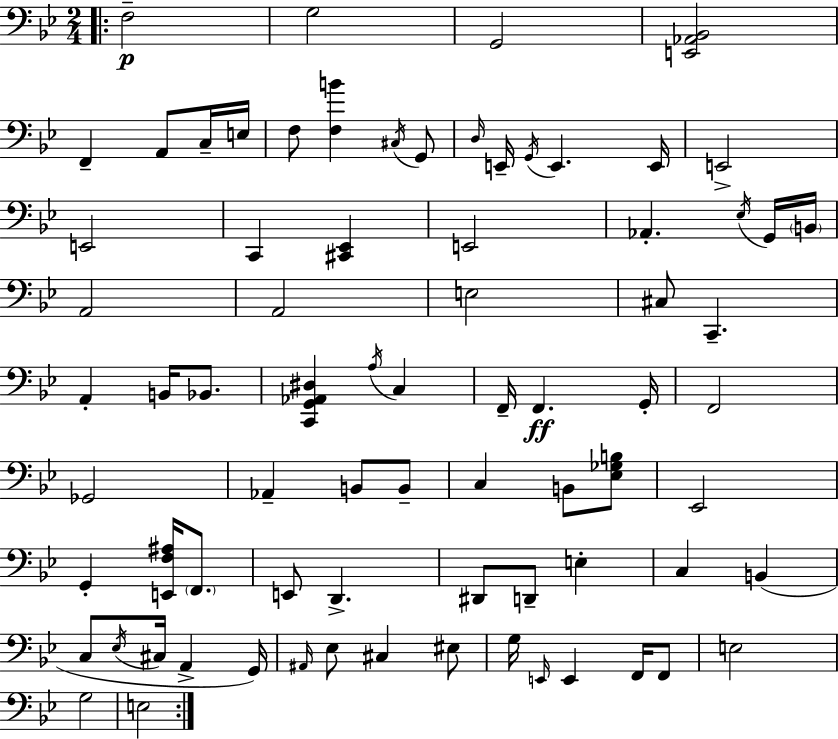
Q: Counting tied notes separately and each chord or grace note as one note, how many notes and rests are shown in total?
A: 76